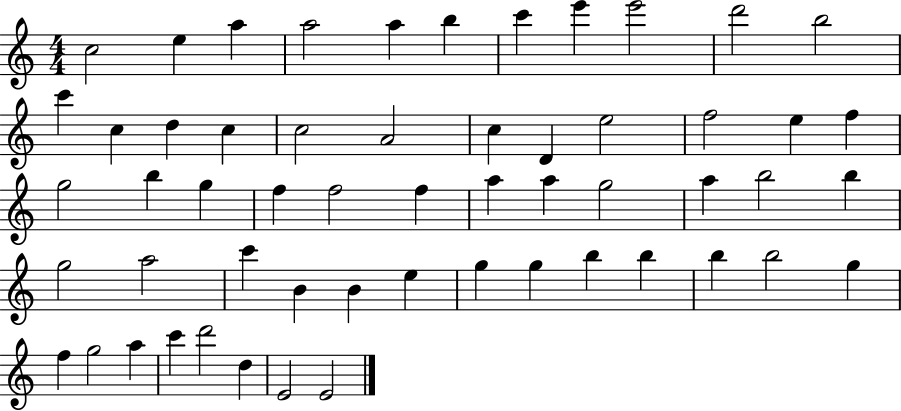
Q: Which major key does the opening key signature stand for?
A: C major